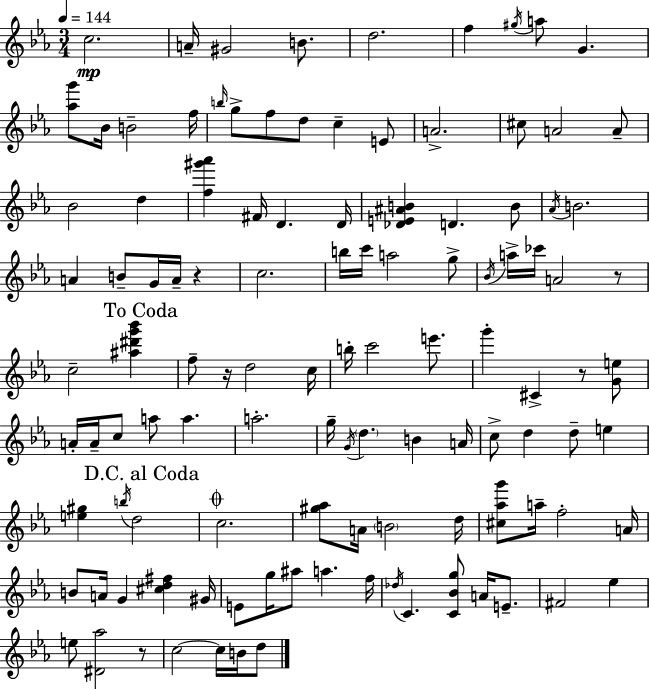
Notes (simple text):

C5/h. A4/s G#4/h B4/e. D5/h. F5/q {G#5/s} A5/e G4/q. [Ab5,G6]/e Bb4/s B4/h F5/s {B5/s} G5/e F5/e D5/e C5/q E4/e A4/h. C#5/e A4/h A4/e Bb4/h D5/q [F5,G#6,Ab6]/q F#4/s D4/q. D4/s [Db4,E4,A#4,B4]/q D4/q. B4/e {Ab4/s} B4/h. A4/q B4/e G4/s A4/s R/q C5/h. B5/s C6/s A5/h G5/e {Bb4/s} A5/s Cb6/s A4/h R/e C5/h [A#5,D#6,G6,Bb6]/q F5/e R/s D5/h C5/s B5/s C6/h E6/e. G6/q C#4/q R/e [G4,E5]/e A4/s A4/s C5/e A5/e A5/q. A5/h. G5/s {G4/s} D5/q. B4/q A4/s C5/e D5/q D5/e E5/q [E5,G#5]/q {B5/s} D5/h C5/h. [G#5,Ab5]/e A4/s B4/h D5/s [C#5,Ab5,G6]/e A5/s F5/h A4/s B4/e A4/s G4/q [C#5,D5,F#5]/q G#4/s E4/e G5/s A#5/e A5/q. F5/s {Db5/s} C4/q. [C4,Bb4,G5]/e A4/s E4/e. F#4/h Eb5/q E5/e [D#4,Ab5]/h R/e C5/h C5/s B4/s D5/e